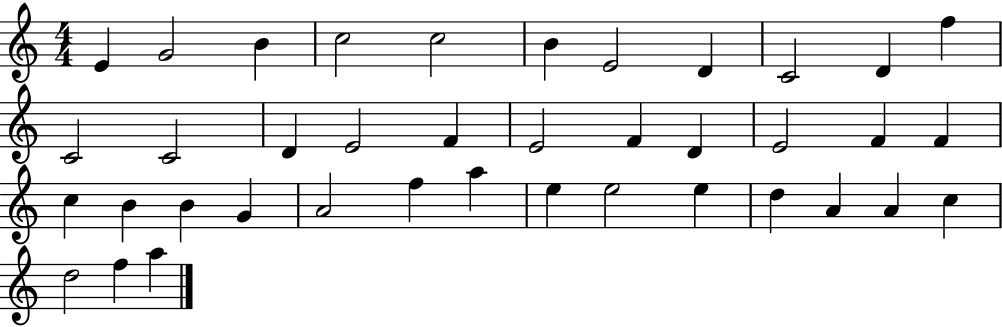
X:1
T:
M:4/4
L:1/8
K:C
E2 G4 B2 | c4 c4 | B2 E4 D2 | C4 D2 f2 |
C4 C4 | D2 E4 F2 | E4 F2 D2 | E4 F2 F2 |
c2 B2 B2 G2 | A4 f2 a2 | e2 e4 e2 | d2 A2 A2 c2 |
d4 f2 a2 |]